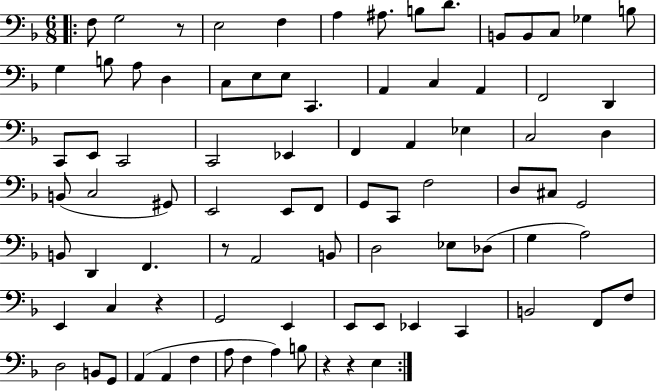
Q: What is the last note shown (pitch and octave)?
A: E3